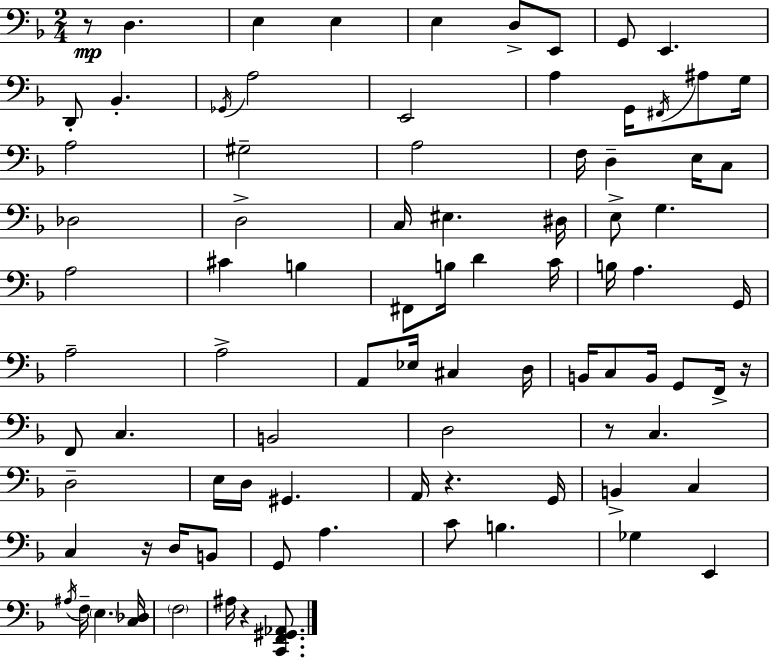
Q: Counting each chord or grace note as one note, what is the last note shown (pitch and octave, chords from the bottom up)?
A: [C2,F2,G#2,Ab2]